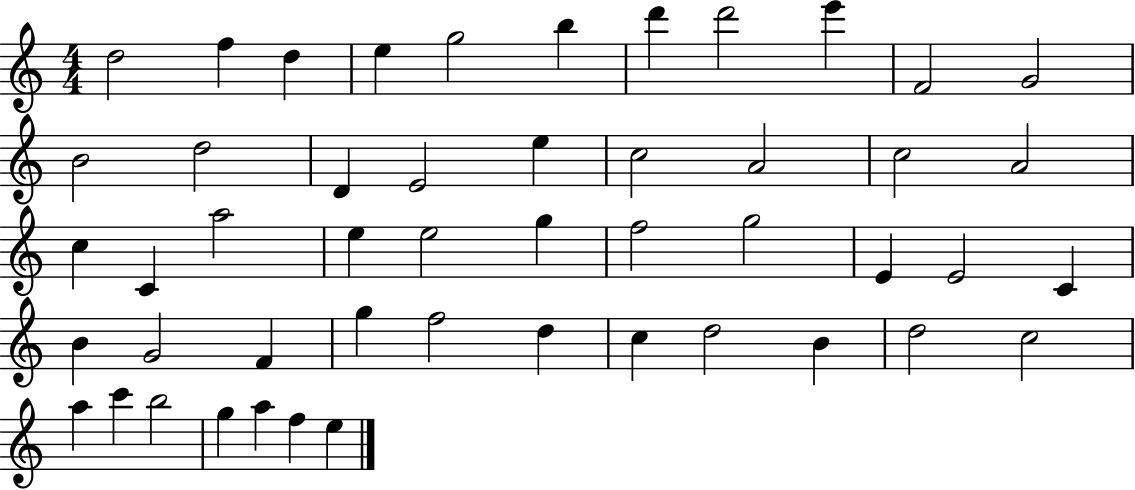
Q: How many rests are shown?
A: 0